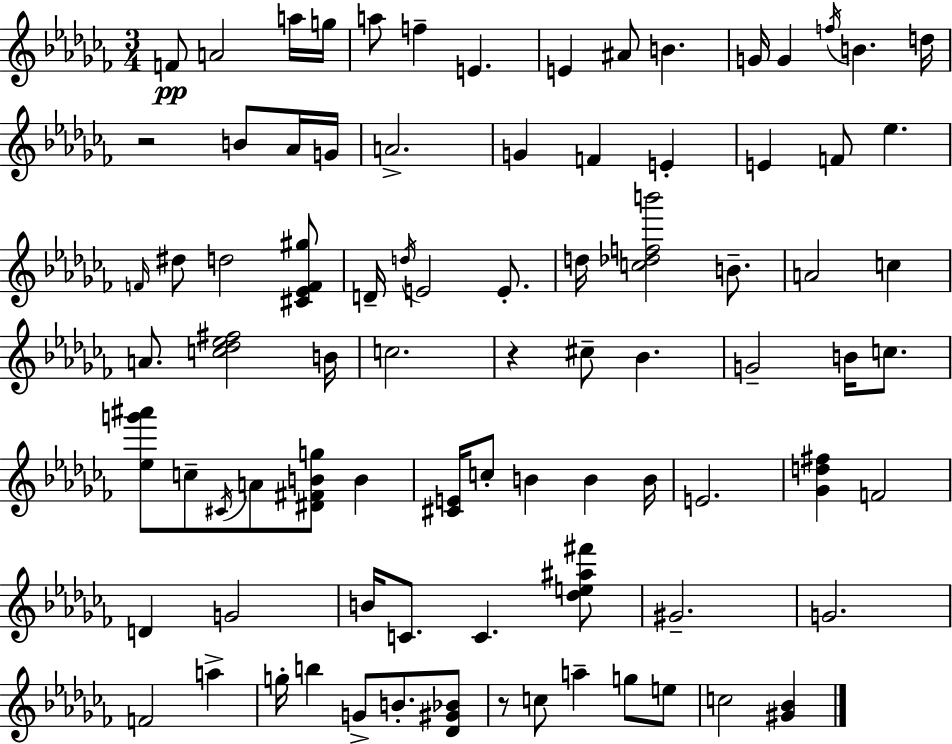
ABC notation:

X:1
T:
M:3/4
L:1/8
K:Abm
!pp!=F =A4 =a/2 =g/2 | =a !tenuto!=f2 =E3 | =E2 ^A =B3 | =G/2 =G2 {/=f/2} =B3 =d/2 |
z4 =B A/2 =G/2 | !accent!=A6 | =G2 =F2 .=E2 | =E2 =F _e3 |
{=F/2} ^d =d4 [^CE=F^g] | !tenuto!=D/2 {/=d/2} =E4 .=E3/2 | =d/2 [=c_d=f=b']4 !tenuto!=B3/2 | =A4 =c2 |
=A3/2 [=cde^f]4 =B/2 | =c6 | z2 !tenuto!^c B3 | !tenuto!=G4 =B/2 =c3/2 |
[e=g'^a'] !tenuto!=c {/^C/2} =A [^D^F=B=g] =B2 | [^C=E]/2 .=c =B2 =B2 =B/2 | =E6 | [G=d^f]2 =F4 |
=D2 =G4 | =B/2 =C3/2 =C3 [d=e^a^f'] | !tenuto!^G6 | =G6 |
=F4 !accent!=a2 | .=g/2 =b2 !accent!=G .=B3/2 [D^G_B] | z =c !tenuto!=a2 =g =e | =c4 [^GB]2 |]